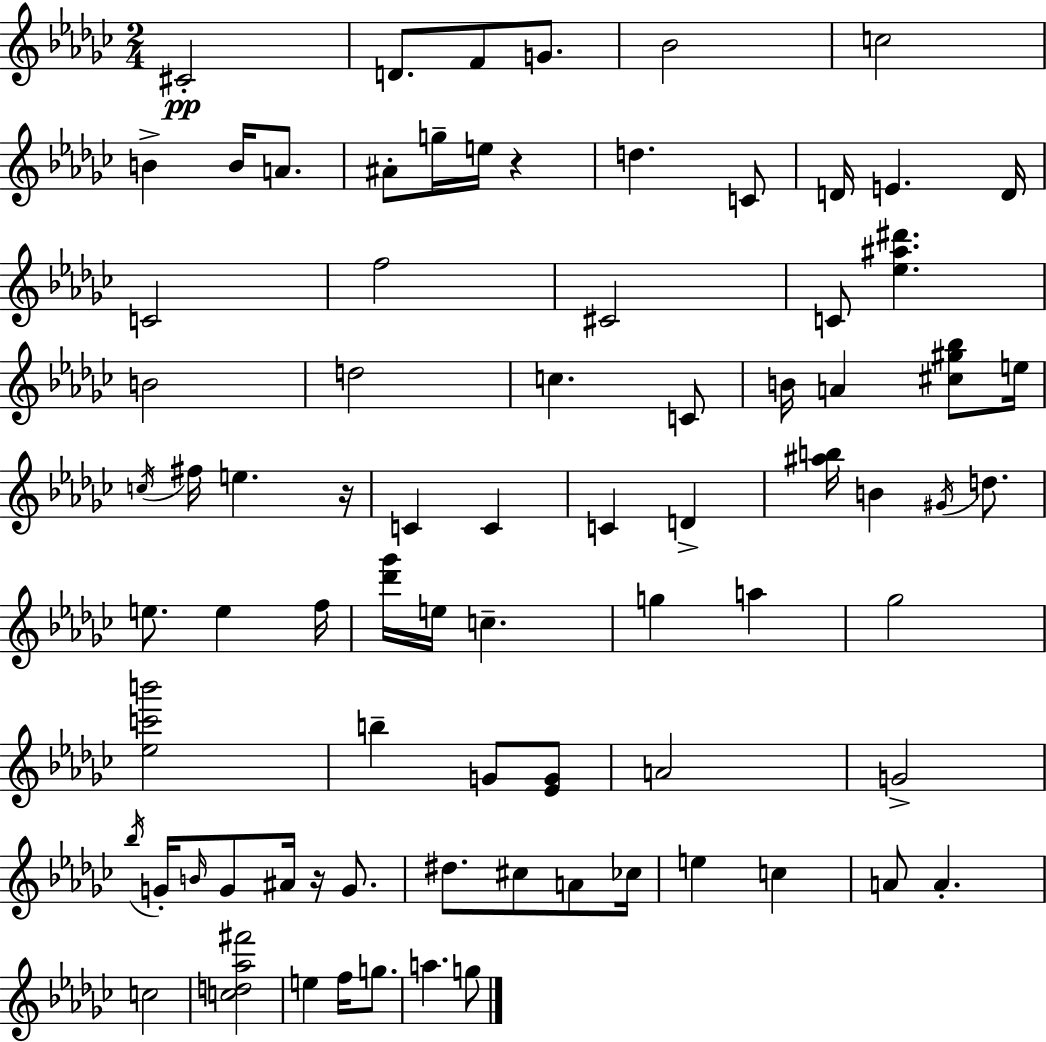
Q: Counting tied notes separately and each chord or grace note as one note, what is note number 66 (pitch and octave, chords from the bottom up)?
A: Cb5